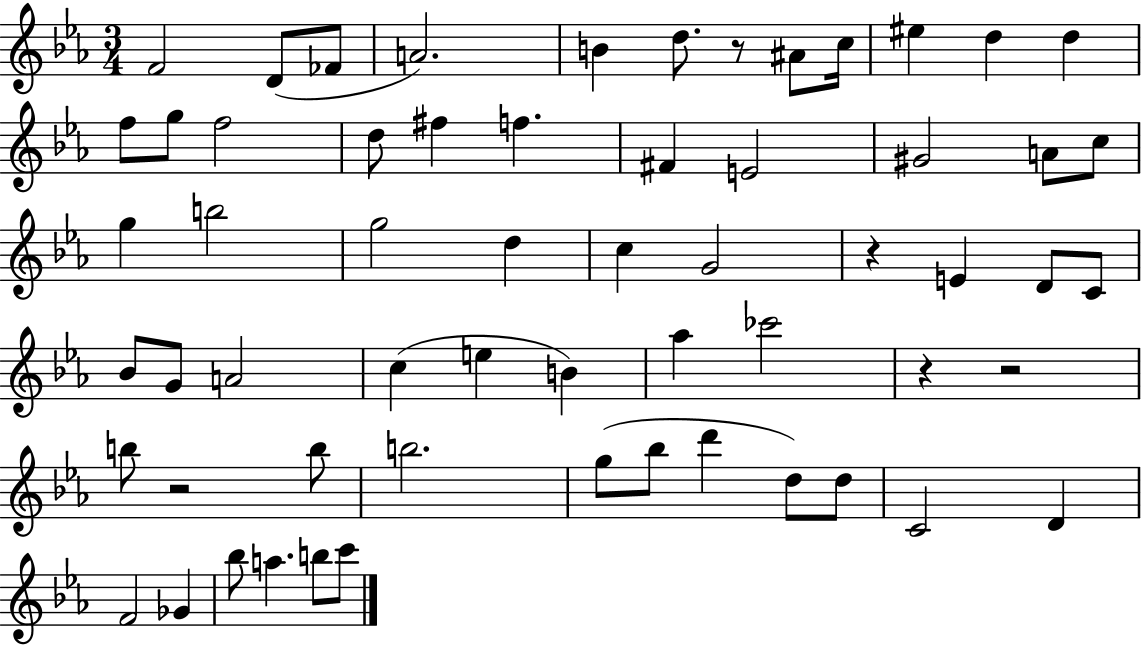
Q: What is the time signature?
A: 3/4